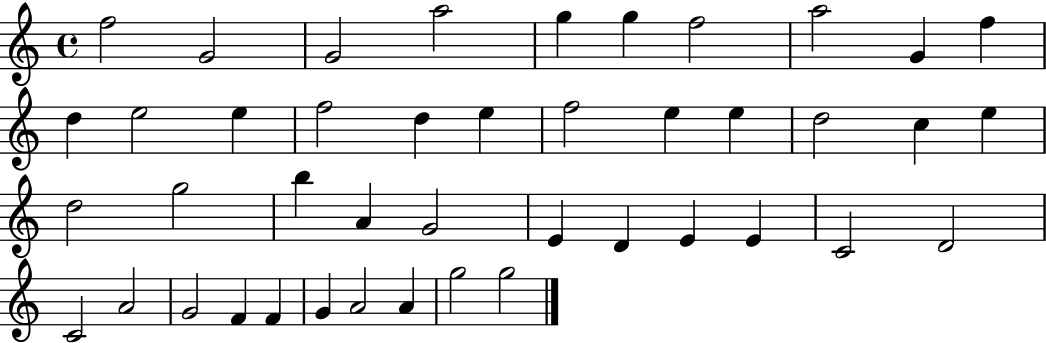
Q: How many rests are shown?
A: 0